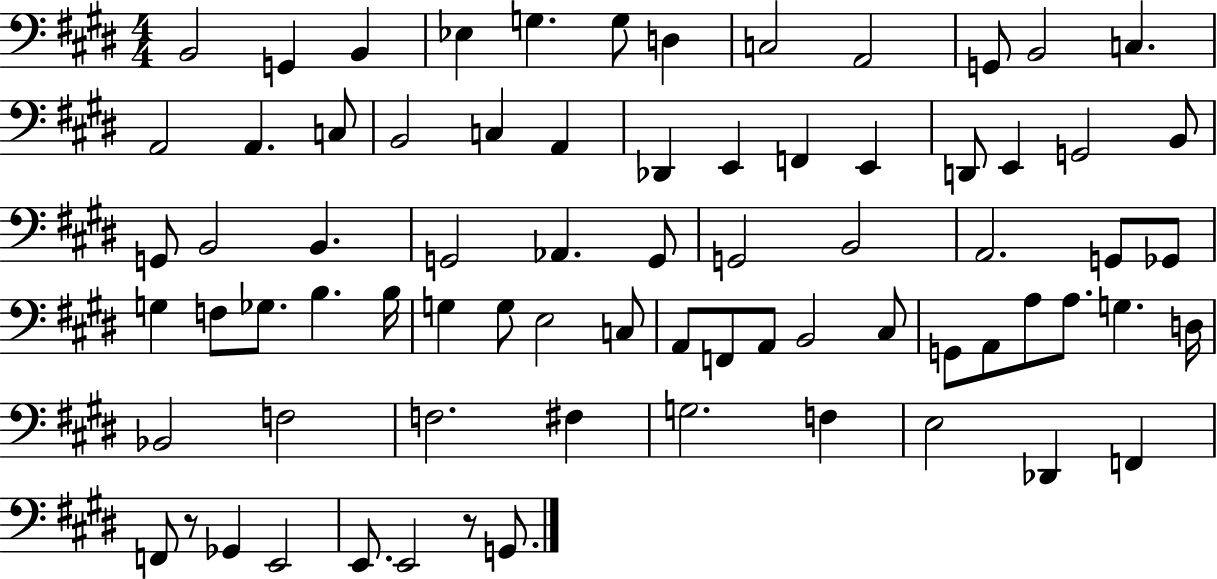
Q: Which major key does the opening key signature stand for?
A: E major